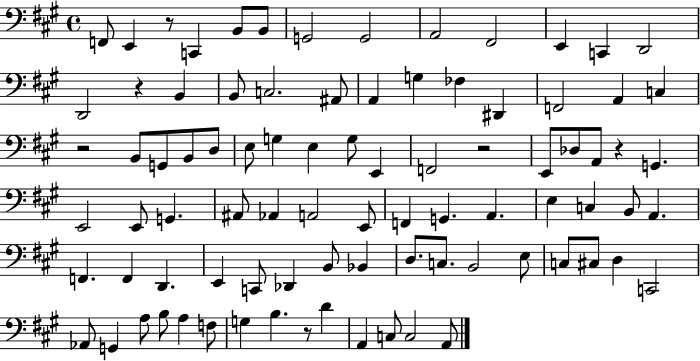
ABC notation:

X:1
T:
M:C
L:1/8
K:A clef=bass
=F,, E,,2 z =C,,2 B,, B,, | =G,,4 =G,,4 | A,,4 F,,4 | E,,2 =C,,2 D,,4 |
D,,4 z2 B,,2 | B,, =C,6 ^A,, | A,,2 =G,2 _F,2 ^D,,2 | =F,,4 A,,2 =C,2 |
z4 B,, =G,, B,, D, | E, =G,2 E,2 =G, E,,2 | =F,,4 z4 | E,, _D, A,, z2 =G,,3 |
E,,4 E,, =G,,3 | ^A,, _A,,2 =A,,4 E,, | =F,,2 =G,,3 A,,3 | E,2 =C,2 B,, A,,3 |
=F,,3 =F,,2 D,,3 | E,,2 =C,, _D,,2 B,, _B,,2 | D,3/2 =C,3/2 B,,4 E, | =C, ^C, D,2 =C,,4 |
_A,, =G,,2 =A, B, =A,2 =F, | =G,2 B,3 z D2 | A,,2 =C, =C,4 A,, |]